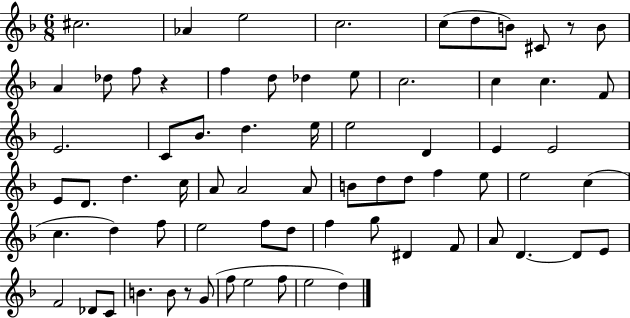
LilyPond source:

{
  \clef treble
  \numericTimeSignature
  \time 6/8
  \key f \major
  cis''2. | aes'4 e''2 | c''2. | c''8( d''8 b'8) cis'8 r8 b'8 | \break a'4 des''8 f''8 r4 | f''4 d''8 des''4 e''8 | c''2. | c''4 c''4. f'8 | \break e'2. | c'8 bes'8. d''4. e''16 | e''2 d'4 | e'4 e'2 | \break e'8 d'8. d''4. c''16 | a'8 a'2 a'8 | b'8 d''8 d''8 f''4 e''8 | e''2 c''4( | \break c''4. d''4) f''8 | e''2 f''8 d''8 | f''4 g''8 dis'4 f'8 | a'8 d'4.~ d'8 e'8 | \break f'2 des'8 c'8 | b'4. b'8 r8 g'8( | f''8 e''2 f''8 | e''2 d''4) | \break \bar "|."
}